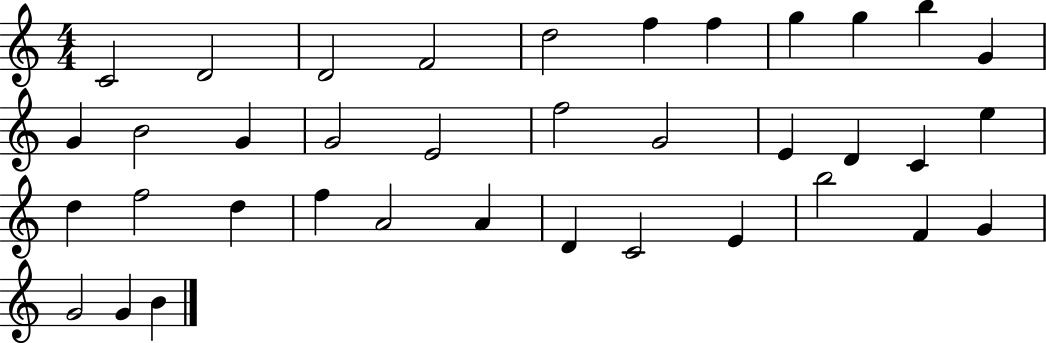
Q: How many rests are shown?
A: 0